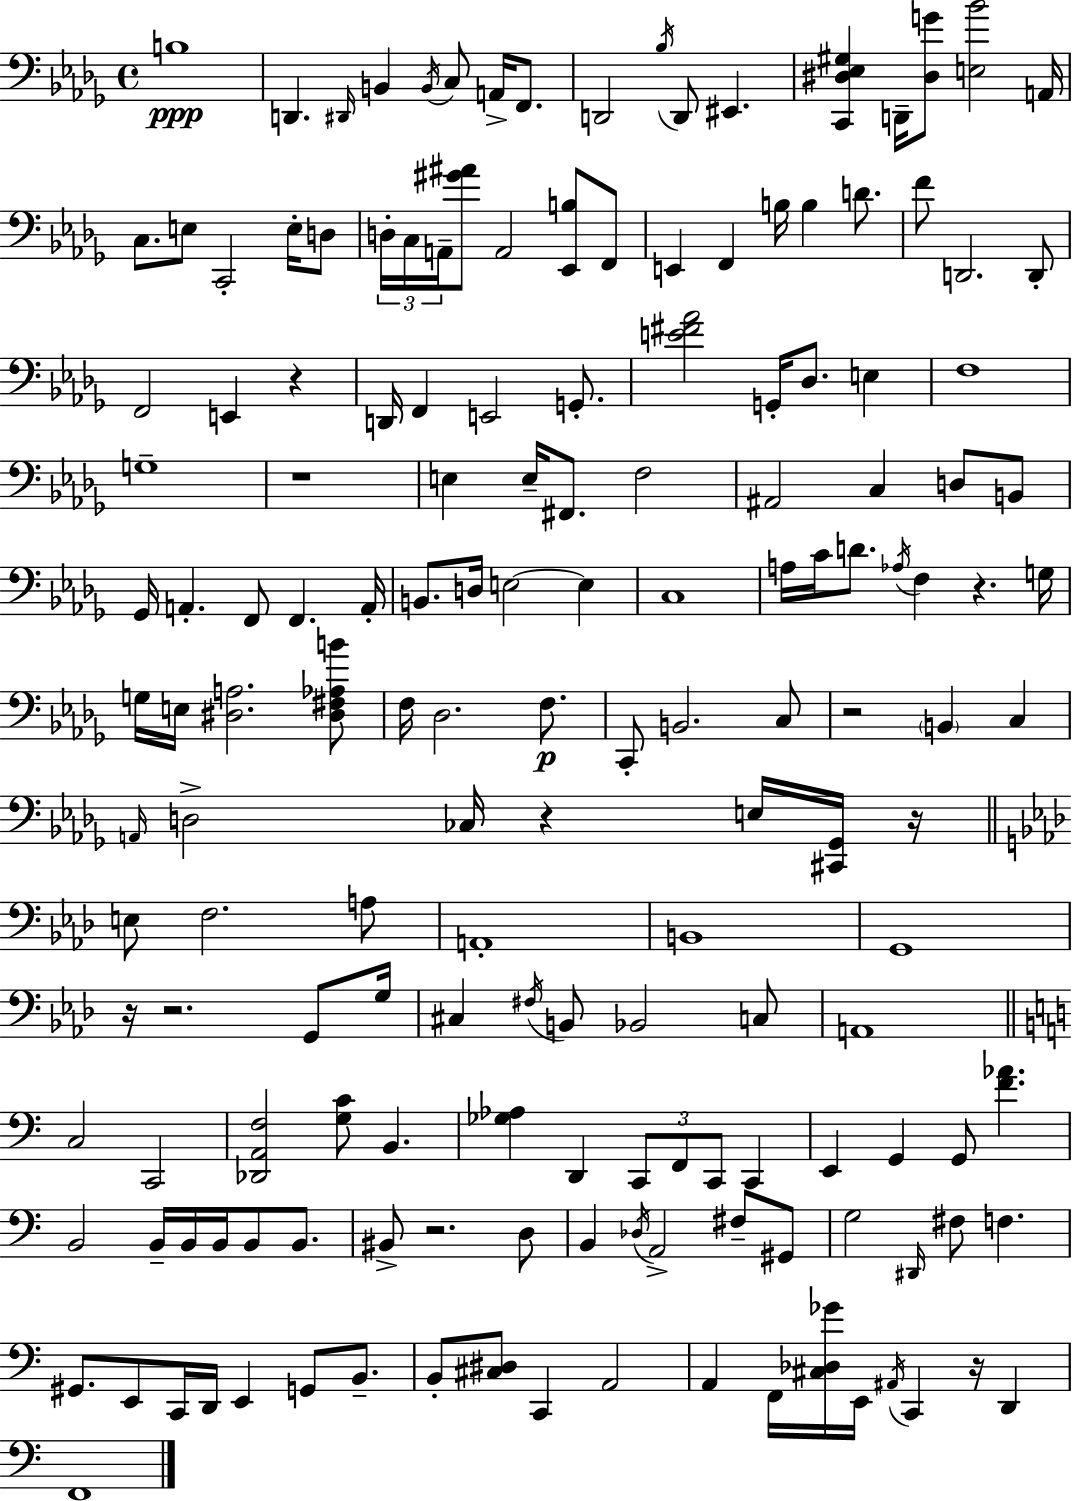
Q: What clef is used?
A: bass